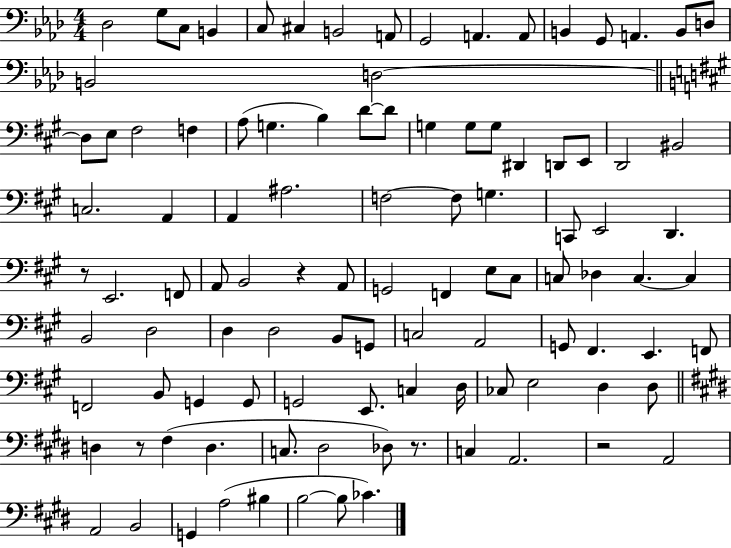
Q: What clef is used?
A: bass